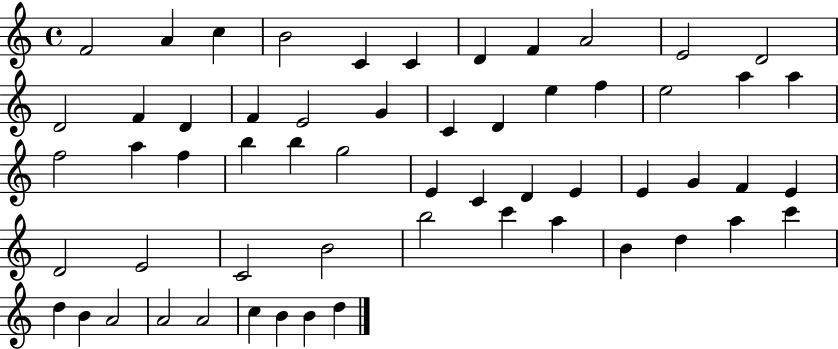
F4/h A4/q C5/q B4/h C4/q C4/q D4/q F4/q A4/h E4/h D4/h D4/h F4/q D4/q F4/q E4/h G4/q C4/q D4/q E5/q F5/q E5/h A5/q A5/q F5/h A5/q F5/q B5/q B5/q G5/h E4/q C4/q D4/q E4/q E4/q G4/q F4/q E4/q D4/h E4/h C4/h B4/h B5/h C6/q A5/q B4/q D5/q A5/q C6/q D5/q B4/q A4/h A4/h A4/h C5/q B4/q B4/q D5/q